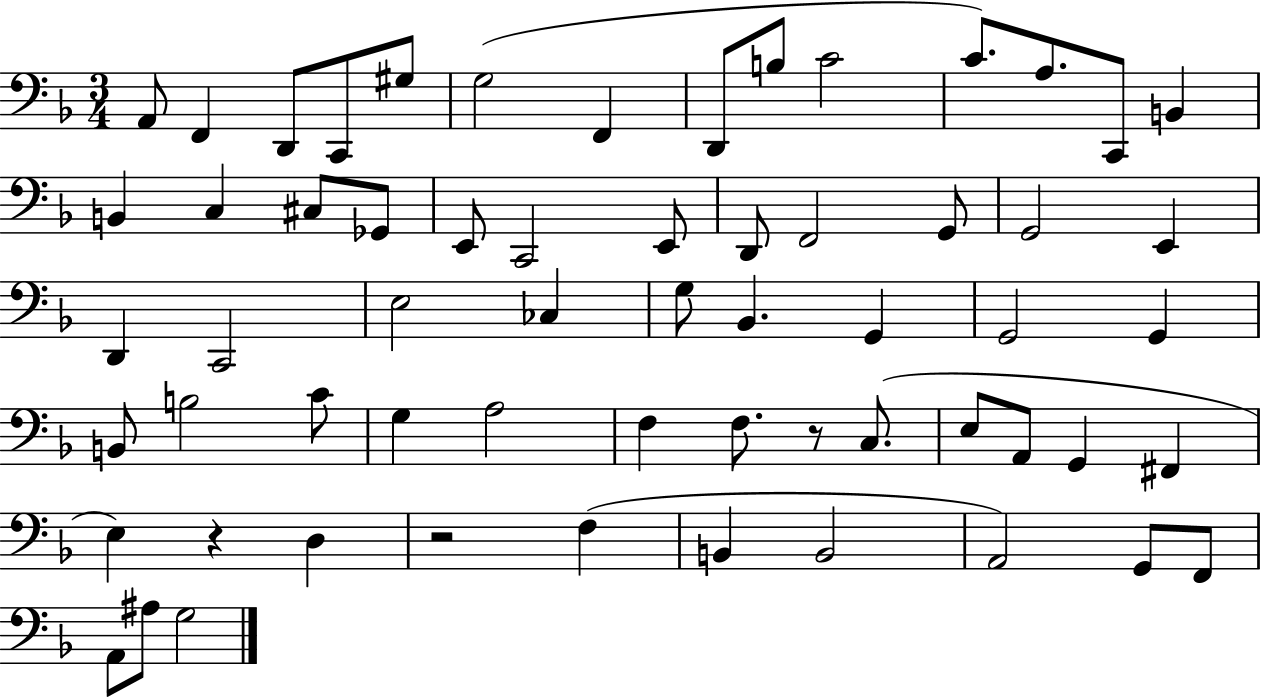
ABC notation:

X:1
T:
M:3/4
L:1/8
K:F clef=bass
A,, F,,2 D,, C,, ^G, | (G,4 F,,2 | D,, =B, C4 | C3/2) A,3/2 C,, =B,,2 |
=B,,2 C,2 ^C, _G,, | E,, C,,4 E,, | D,, F,,4 G,, | G,,4 E,,2 |
D,,2 C,,4 | E,4 _C,2 | G, B,,3 G,,2 | G,,4 G,,2 |
=B,, =B,4 C | G,2 A,4 | F,2 F,3/2 z (C,3/2 | E, A,, G,,2 ^F,,2 |
E,2) z2 D,2 | z4 (F,2 | =B,,2 =B,,4 | A,,4) G,, F,, |
A,, ^A, G,4 |]